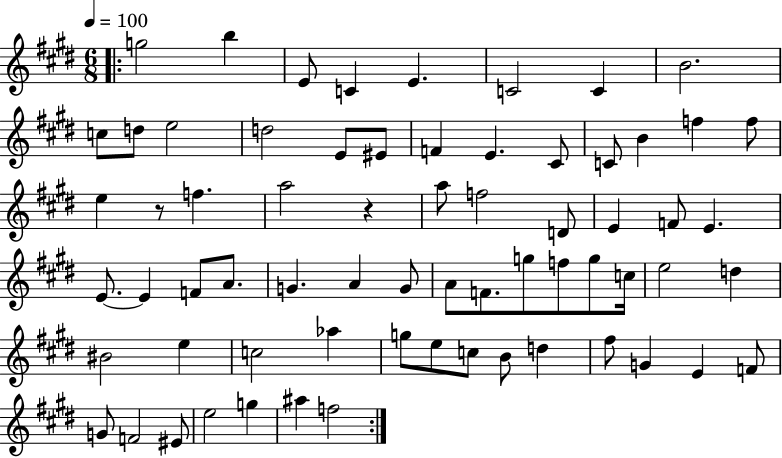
G5/h B5/q E4/e C4/q E4/q. C4/h C4/q B4/h. C5/e D5/e E5/h D5/h E4/e E#4/e F4/q E4/q. C#4/e C4/e B4/q F5/q F5/e E5/q R/e F5/q. A5/h R/q A5/e F5/h D4/e E4/q F4/e E4/q. E4/e. E4/q F4/e A4/e. G4/q. A4/q G4/e A4/e F4/e. G5/e F5/e G5/e C5/s E5/h D5/q B#4/h E5/q C5/h Ab5/q G5/e E5/e C5/e B4/e D5/q F#5/e G4/q E4/q F4/e G4/e F4/h E#4/e E5/h G5/q A#5/q F5/h